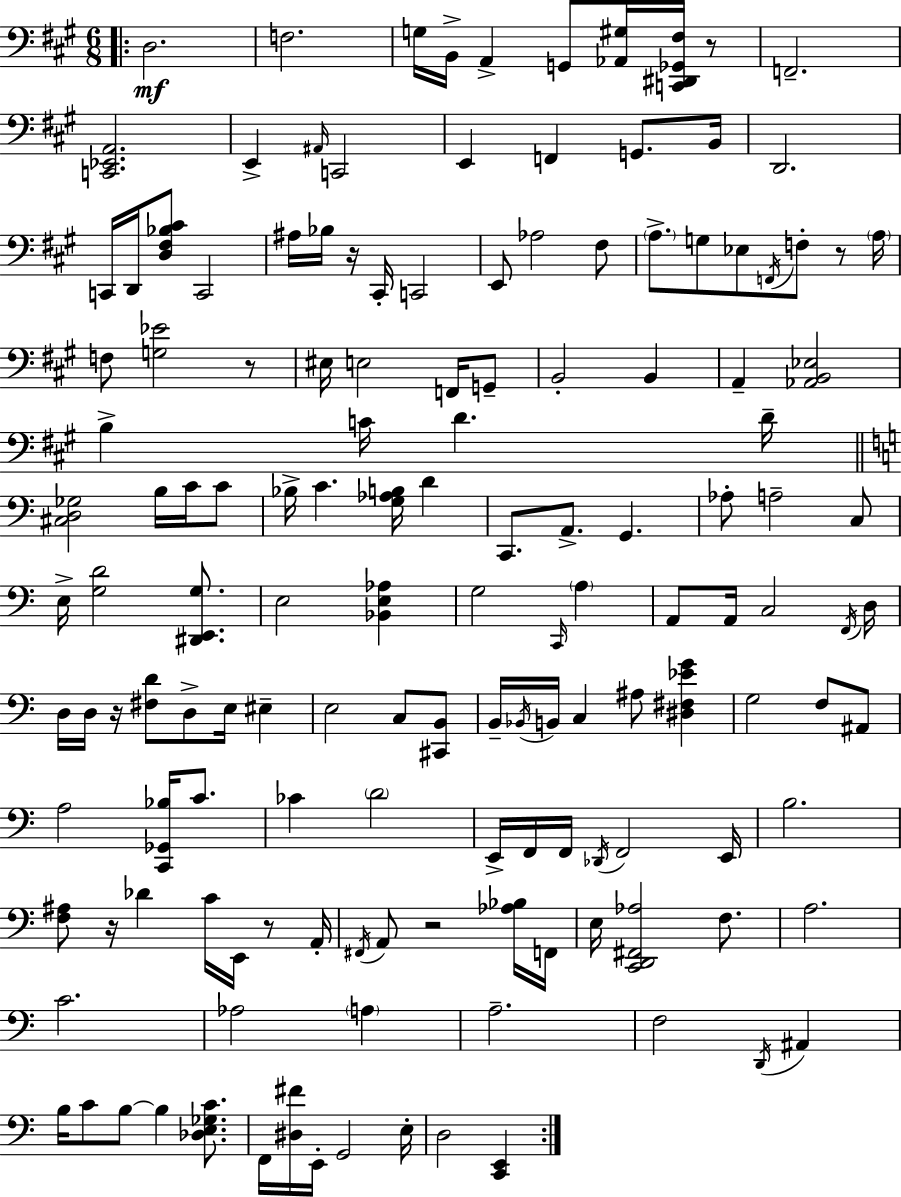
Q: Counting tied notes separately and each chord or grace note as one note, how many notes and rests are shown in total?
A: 146